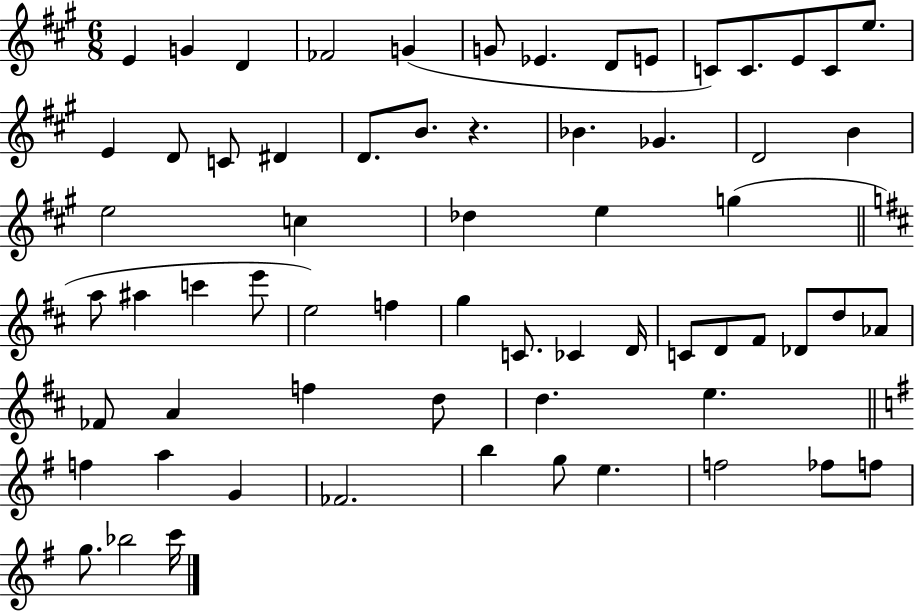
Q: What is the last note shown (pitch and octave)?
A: C6